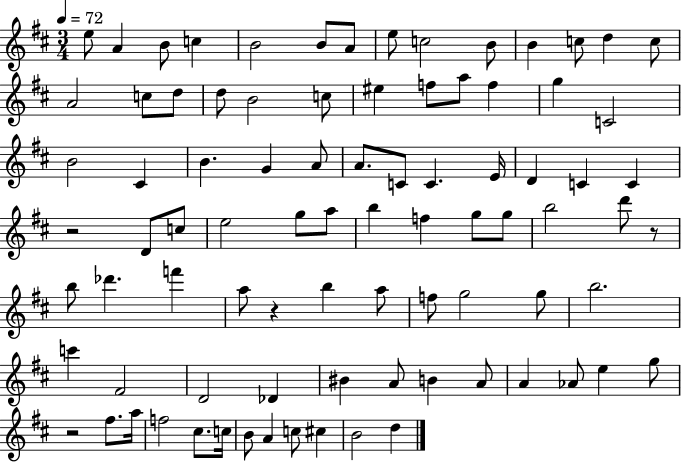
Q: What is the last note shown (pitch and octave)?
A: D5